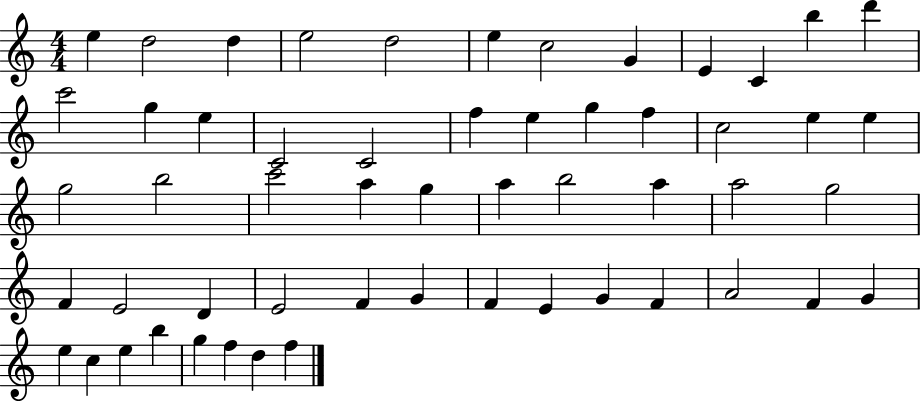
X:1
T:
M:4/4
L:1/8
K:C
e2 d4 d2 | e4 d4 | e2 c4 G2 | E2 C2 b2 d'2 |
c'4 g2 e2 | C4 C4 | f2 e2 g2 f2 | c4 e2 e2 |
g4 b4 | c'4 a2 g2 | a2 b4 a2 | a4 g4 |
F2 E4 D2 | E4 F2 G2 | F2 E2 G2 F2 | A4 F2 G2 |
e2 c2 e2 b2 | g2 f2 d2 f2 |]